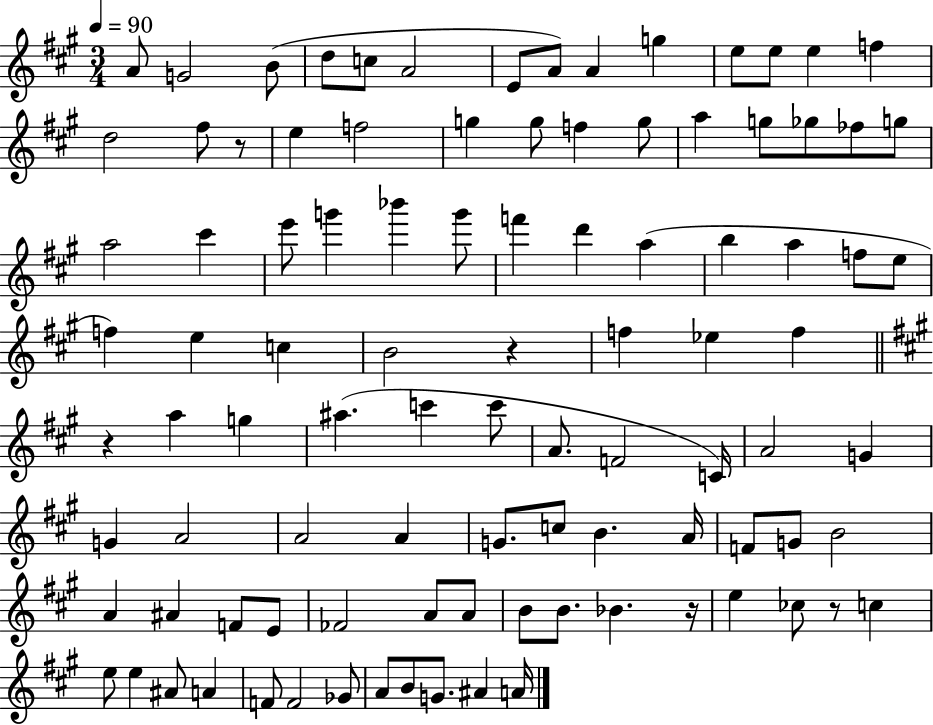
{
  \clef treble
  \numericTimeSignature
  \time 3/4
  \key a \major
  \tempo 4 = 90
  a'8 g'2 b'8( | d''8 c''8 a'2 | e'8 a'8) a'4 g''4 | e''8 e''8 e''4 f''4 | \break d''2 fis''8 r8 | e''4 f''2 | g''4 g''8 f''4 g''8 | a''4 g''8 ges''8 fes''8 g''8 | \break a''2 cis'''4 | e'''8 g'''4 bes'''4 g'''8 | f'''4 d'''4 a''4( | b''4 a''4 f''8 e''8 | \break f''4) e''4 c''4 | b'2 r4 | f''4 ees''4 f''4 | \bar "||" \break \key a \major r4 a''4 g''4 | ais''4.( c'''4 c'''8 | a'8. f'2 c'16) | a'2 g'4 | \break g'4 a'2 | a'2 a'4 | g'8. c''8 b'4. a'16 | f'8 g'8 b'2 | \break a'4 ais'4 f'8 e'8 | fes'2 a'8 a'8 | b'8 b'8. bes'4. r16 | e''4 ces''8 r8 c''4 | \break e''8 e''4 ais'8 a'4 | f'8 f'2 ges'8 | a'8 b'8 g'8. ais'4 a'16 | \bar "|."
}